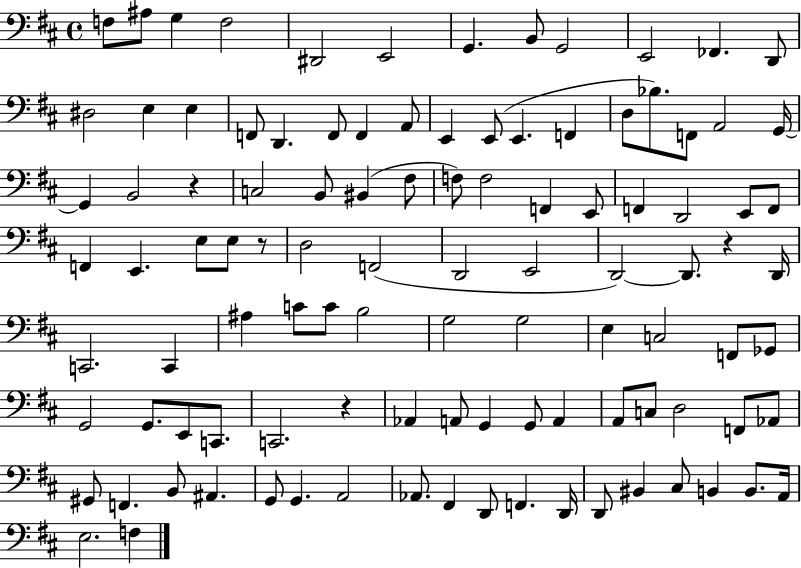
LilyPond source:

{
  \clef bass
  \time 4/4
  \defaultTimeSignature
  \key d \major
  f8 ais8 g4 f2 | dis,2 e,2 | g,4. b,8 g,2 | e,2 fes,4. d,8 | \break dis2 e4 e4 | f,8 d,4. f,8 f,4 a,8 | e,4 e,8( e,4. f,4 | d8 bes8.) f,8 a,2 g,16~ | \break g,4 b,2 r4 | c2 b,8 bis,4( fis8 | f8) f2 f,4 e,8 | f,4 d,2 e,8 f,8 | \break f,4 e,4. e8 e8 r8 | d2 f,2( | d,2 e,2 | d,2~) d,8. r4 d,16 | \break c,2. c,4 | ais4 c'8 c'8 b2 | g2 g2 | e4 c2 f,8 ges,8 | \break g,2 g,8. e,8 c,8. | c,2. r4 | aes,4 a,8 g,4 g,8 a,4 | a,8 c8 d2 f,8 aes,8 | \break gis,8 f,4. b,8 ais,4. | g,8 g,4. a,2 | aes,8. fis,4 d,8 f,4. d,16 | d,8 bis,4 cis8 b,4 b,8. a,16 | \break e2. f4 | \bar "|."
}